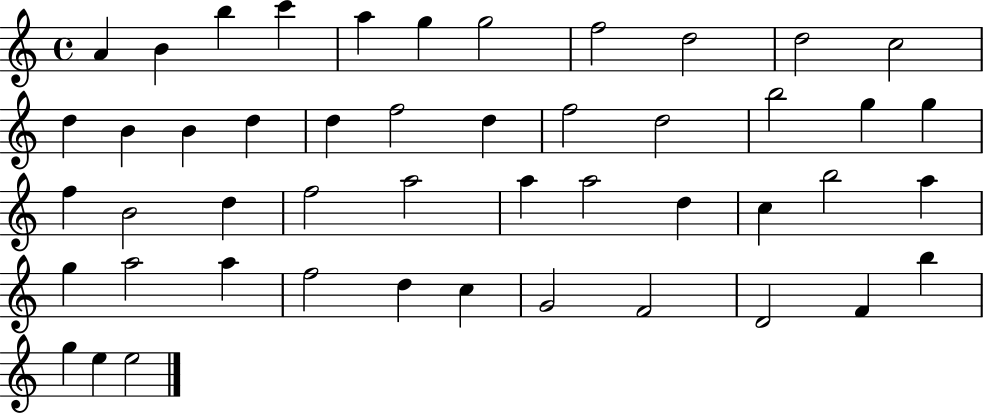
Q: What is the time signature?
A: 4/4